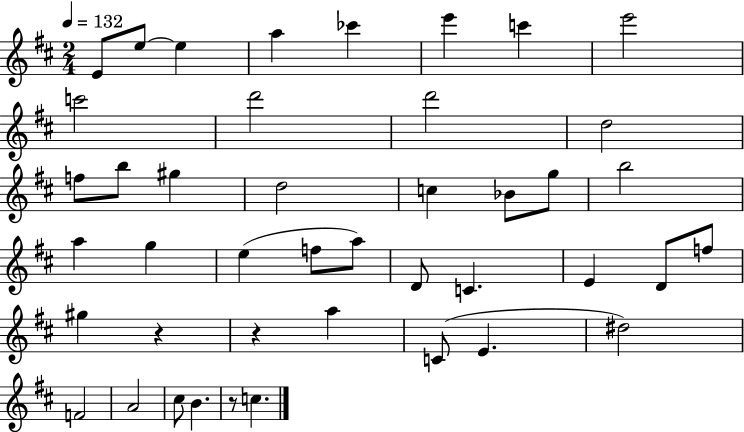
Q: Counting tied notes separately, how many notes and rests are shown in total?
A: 43